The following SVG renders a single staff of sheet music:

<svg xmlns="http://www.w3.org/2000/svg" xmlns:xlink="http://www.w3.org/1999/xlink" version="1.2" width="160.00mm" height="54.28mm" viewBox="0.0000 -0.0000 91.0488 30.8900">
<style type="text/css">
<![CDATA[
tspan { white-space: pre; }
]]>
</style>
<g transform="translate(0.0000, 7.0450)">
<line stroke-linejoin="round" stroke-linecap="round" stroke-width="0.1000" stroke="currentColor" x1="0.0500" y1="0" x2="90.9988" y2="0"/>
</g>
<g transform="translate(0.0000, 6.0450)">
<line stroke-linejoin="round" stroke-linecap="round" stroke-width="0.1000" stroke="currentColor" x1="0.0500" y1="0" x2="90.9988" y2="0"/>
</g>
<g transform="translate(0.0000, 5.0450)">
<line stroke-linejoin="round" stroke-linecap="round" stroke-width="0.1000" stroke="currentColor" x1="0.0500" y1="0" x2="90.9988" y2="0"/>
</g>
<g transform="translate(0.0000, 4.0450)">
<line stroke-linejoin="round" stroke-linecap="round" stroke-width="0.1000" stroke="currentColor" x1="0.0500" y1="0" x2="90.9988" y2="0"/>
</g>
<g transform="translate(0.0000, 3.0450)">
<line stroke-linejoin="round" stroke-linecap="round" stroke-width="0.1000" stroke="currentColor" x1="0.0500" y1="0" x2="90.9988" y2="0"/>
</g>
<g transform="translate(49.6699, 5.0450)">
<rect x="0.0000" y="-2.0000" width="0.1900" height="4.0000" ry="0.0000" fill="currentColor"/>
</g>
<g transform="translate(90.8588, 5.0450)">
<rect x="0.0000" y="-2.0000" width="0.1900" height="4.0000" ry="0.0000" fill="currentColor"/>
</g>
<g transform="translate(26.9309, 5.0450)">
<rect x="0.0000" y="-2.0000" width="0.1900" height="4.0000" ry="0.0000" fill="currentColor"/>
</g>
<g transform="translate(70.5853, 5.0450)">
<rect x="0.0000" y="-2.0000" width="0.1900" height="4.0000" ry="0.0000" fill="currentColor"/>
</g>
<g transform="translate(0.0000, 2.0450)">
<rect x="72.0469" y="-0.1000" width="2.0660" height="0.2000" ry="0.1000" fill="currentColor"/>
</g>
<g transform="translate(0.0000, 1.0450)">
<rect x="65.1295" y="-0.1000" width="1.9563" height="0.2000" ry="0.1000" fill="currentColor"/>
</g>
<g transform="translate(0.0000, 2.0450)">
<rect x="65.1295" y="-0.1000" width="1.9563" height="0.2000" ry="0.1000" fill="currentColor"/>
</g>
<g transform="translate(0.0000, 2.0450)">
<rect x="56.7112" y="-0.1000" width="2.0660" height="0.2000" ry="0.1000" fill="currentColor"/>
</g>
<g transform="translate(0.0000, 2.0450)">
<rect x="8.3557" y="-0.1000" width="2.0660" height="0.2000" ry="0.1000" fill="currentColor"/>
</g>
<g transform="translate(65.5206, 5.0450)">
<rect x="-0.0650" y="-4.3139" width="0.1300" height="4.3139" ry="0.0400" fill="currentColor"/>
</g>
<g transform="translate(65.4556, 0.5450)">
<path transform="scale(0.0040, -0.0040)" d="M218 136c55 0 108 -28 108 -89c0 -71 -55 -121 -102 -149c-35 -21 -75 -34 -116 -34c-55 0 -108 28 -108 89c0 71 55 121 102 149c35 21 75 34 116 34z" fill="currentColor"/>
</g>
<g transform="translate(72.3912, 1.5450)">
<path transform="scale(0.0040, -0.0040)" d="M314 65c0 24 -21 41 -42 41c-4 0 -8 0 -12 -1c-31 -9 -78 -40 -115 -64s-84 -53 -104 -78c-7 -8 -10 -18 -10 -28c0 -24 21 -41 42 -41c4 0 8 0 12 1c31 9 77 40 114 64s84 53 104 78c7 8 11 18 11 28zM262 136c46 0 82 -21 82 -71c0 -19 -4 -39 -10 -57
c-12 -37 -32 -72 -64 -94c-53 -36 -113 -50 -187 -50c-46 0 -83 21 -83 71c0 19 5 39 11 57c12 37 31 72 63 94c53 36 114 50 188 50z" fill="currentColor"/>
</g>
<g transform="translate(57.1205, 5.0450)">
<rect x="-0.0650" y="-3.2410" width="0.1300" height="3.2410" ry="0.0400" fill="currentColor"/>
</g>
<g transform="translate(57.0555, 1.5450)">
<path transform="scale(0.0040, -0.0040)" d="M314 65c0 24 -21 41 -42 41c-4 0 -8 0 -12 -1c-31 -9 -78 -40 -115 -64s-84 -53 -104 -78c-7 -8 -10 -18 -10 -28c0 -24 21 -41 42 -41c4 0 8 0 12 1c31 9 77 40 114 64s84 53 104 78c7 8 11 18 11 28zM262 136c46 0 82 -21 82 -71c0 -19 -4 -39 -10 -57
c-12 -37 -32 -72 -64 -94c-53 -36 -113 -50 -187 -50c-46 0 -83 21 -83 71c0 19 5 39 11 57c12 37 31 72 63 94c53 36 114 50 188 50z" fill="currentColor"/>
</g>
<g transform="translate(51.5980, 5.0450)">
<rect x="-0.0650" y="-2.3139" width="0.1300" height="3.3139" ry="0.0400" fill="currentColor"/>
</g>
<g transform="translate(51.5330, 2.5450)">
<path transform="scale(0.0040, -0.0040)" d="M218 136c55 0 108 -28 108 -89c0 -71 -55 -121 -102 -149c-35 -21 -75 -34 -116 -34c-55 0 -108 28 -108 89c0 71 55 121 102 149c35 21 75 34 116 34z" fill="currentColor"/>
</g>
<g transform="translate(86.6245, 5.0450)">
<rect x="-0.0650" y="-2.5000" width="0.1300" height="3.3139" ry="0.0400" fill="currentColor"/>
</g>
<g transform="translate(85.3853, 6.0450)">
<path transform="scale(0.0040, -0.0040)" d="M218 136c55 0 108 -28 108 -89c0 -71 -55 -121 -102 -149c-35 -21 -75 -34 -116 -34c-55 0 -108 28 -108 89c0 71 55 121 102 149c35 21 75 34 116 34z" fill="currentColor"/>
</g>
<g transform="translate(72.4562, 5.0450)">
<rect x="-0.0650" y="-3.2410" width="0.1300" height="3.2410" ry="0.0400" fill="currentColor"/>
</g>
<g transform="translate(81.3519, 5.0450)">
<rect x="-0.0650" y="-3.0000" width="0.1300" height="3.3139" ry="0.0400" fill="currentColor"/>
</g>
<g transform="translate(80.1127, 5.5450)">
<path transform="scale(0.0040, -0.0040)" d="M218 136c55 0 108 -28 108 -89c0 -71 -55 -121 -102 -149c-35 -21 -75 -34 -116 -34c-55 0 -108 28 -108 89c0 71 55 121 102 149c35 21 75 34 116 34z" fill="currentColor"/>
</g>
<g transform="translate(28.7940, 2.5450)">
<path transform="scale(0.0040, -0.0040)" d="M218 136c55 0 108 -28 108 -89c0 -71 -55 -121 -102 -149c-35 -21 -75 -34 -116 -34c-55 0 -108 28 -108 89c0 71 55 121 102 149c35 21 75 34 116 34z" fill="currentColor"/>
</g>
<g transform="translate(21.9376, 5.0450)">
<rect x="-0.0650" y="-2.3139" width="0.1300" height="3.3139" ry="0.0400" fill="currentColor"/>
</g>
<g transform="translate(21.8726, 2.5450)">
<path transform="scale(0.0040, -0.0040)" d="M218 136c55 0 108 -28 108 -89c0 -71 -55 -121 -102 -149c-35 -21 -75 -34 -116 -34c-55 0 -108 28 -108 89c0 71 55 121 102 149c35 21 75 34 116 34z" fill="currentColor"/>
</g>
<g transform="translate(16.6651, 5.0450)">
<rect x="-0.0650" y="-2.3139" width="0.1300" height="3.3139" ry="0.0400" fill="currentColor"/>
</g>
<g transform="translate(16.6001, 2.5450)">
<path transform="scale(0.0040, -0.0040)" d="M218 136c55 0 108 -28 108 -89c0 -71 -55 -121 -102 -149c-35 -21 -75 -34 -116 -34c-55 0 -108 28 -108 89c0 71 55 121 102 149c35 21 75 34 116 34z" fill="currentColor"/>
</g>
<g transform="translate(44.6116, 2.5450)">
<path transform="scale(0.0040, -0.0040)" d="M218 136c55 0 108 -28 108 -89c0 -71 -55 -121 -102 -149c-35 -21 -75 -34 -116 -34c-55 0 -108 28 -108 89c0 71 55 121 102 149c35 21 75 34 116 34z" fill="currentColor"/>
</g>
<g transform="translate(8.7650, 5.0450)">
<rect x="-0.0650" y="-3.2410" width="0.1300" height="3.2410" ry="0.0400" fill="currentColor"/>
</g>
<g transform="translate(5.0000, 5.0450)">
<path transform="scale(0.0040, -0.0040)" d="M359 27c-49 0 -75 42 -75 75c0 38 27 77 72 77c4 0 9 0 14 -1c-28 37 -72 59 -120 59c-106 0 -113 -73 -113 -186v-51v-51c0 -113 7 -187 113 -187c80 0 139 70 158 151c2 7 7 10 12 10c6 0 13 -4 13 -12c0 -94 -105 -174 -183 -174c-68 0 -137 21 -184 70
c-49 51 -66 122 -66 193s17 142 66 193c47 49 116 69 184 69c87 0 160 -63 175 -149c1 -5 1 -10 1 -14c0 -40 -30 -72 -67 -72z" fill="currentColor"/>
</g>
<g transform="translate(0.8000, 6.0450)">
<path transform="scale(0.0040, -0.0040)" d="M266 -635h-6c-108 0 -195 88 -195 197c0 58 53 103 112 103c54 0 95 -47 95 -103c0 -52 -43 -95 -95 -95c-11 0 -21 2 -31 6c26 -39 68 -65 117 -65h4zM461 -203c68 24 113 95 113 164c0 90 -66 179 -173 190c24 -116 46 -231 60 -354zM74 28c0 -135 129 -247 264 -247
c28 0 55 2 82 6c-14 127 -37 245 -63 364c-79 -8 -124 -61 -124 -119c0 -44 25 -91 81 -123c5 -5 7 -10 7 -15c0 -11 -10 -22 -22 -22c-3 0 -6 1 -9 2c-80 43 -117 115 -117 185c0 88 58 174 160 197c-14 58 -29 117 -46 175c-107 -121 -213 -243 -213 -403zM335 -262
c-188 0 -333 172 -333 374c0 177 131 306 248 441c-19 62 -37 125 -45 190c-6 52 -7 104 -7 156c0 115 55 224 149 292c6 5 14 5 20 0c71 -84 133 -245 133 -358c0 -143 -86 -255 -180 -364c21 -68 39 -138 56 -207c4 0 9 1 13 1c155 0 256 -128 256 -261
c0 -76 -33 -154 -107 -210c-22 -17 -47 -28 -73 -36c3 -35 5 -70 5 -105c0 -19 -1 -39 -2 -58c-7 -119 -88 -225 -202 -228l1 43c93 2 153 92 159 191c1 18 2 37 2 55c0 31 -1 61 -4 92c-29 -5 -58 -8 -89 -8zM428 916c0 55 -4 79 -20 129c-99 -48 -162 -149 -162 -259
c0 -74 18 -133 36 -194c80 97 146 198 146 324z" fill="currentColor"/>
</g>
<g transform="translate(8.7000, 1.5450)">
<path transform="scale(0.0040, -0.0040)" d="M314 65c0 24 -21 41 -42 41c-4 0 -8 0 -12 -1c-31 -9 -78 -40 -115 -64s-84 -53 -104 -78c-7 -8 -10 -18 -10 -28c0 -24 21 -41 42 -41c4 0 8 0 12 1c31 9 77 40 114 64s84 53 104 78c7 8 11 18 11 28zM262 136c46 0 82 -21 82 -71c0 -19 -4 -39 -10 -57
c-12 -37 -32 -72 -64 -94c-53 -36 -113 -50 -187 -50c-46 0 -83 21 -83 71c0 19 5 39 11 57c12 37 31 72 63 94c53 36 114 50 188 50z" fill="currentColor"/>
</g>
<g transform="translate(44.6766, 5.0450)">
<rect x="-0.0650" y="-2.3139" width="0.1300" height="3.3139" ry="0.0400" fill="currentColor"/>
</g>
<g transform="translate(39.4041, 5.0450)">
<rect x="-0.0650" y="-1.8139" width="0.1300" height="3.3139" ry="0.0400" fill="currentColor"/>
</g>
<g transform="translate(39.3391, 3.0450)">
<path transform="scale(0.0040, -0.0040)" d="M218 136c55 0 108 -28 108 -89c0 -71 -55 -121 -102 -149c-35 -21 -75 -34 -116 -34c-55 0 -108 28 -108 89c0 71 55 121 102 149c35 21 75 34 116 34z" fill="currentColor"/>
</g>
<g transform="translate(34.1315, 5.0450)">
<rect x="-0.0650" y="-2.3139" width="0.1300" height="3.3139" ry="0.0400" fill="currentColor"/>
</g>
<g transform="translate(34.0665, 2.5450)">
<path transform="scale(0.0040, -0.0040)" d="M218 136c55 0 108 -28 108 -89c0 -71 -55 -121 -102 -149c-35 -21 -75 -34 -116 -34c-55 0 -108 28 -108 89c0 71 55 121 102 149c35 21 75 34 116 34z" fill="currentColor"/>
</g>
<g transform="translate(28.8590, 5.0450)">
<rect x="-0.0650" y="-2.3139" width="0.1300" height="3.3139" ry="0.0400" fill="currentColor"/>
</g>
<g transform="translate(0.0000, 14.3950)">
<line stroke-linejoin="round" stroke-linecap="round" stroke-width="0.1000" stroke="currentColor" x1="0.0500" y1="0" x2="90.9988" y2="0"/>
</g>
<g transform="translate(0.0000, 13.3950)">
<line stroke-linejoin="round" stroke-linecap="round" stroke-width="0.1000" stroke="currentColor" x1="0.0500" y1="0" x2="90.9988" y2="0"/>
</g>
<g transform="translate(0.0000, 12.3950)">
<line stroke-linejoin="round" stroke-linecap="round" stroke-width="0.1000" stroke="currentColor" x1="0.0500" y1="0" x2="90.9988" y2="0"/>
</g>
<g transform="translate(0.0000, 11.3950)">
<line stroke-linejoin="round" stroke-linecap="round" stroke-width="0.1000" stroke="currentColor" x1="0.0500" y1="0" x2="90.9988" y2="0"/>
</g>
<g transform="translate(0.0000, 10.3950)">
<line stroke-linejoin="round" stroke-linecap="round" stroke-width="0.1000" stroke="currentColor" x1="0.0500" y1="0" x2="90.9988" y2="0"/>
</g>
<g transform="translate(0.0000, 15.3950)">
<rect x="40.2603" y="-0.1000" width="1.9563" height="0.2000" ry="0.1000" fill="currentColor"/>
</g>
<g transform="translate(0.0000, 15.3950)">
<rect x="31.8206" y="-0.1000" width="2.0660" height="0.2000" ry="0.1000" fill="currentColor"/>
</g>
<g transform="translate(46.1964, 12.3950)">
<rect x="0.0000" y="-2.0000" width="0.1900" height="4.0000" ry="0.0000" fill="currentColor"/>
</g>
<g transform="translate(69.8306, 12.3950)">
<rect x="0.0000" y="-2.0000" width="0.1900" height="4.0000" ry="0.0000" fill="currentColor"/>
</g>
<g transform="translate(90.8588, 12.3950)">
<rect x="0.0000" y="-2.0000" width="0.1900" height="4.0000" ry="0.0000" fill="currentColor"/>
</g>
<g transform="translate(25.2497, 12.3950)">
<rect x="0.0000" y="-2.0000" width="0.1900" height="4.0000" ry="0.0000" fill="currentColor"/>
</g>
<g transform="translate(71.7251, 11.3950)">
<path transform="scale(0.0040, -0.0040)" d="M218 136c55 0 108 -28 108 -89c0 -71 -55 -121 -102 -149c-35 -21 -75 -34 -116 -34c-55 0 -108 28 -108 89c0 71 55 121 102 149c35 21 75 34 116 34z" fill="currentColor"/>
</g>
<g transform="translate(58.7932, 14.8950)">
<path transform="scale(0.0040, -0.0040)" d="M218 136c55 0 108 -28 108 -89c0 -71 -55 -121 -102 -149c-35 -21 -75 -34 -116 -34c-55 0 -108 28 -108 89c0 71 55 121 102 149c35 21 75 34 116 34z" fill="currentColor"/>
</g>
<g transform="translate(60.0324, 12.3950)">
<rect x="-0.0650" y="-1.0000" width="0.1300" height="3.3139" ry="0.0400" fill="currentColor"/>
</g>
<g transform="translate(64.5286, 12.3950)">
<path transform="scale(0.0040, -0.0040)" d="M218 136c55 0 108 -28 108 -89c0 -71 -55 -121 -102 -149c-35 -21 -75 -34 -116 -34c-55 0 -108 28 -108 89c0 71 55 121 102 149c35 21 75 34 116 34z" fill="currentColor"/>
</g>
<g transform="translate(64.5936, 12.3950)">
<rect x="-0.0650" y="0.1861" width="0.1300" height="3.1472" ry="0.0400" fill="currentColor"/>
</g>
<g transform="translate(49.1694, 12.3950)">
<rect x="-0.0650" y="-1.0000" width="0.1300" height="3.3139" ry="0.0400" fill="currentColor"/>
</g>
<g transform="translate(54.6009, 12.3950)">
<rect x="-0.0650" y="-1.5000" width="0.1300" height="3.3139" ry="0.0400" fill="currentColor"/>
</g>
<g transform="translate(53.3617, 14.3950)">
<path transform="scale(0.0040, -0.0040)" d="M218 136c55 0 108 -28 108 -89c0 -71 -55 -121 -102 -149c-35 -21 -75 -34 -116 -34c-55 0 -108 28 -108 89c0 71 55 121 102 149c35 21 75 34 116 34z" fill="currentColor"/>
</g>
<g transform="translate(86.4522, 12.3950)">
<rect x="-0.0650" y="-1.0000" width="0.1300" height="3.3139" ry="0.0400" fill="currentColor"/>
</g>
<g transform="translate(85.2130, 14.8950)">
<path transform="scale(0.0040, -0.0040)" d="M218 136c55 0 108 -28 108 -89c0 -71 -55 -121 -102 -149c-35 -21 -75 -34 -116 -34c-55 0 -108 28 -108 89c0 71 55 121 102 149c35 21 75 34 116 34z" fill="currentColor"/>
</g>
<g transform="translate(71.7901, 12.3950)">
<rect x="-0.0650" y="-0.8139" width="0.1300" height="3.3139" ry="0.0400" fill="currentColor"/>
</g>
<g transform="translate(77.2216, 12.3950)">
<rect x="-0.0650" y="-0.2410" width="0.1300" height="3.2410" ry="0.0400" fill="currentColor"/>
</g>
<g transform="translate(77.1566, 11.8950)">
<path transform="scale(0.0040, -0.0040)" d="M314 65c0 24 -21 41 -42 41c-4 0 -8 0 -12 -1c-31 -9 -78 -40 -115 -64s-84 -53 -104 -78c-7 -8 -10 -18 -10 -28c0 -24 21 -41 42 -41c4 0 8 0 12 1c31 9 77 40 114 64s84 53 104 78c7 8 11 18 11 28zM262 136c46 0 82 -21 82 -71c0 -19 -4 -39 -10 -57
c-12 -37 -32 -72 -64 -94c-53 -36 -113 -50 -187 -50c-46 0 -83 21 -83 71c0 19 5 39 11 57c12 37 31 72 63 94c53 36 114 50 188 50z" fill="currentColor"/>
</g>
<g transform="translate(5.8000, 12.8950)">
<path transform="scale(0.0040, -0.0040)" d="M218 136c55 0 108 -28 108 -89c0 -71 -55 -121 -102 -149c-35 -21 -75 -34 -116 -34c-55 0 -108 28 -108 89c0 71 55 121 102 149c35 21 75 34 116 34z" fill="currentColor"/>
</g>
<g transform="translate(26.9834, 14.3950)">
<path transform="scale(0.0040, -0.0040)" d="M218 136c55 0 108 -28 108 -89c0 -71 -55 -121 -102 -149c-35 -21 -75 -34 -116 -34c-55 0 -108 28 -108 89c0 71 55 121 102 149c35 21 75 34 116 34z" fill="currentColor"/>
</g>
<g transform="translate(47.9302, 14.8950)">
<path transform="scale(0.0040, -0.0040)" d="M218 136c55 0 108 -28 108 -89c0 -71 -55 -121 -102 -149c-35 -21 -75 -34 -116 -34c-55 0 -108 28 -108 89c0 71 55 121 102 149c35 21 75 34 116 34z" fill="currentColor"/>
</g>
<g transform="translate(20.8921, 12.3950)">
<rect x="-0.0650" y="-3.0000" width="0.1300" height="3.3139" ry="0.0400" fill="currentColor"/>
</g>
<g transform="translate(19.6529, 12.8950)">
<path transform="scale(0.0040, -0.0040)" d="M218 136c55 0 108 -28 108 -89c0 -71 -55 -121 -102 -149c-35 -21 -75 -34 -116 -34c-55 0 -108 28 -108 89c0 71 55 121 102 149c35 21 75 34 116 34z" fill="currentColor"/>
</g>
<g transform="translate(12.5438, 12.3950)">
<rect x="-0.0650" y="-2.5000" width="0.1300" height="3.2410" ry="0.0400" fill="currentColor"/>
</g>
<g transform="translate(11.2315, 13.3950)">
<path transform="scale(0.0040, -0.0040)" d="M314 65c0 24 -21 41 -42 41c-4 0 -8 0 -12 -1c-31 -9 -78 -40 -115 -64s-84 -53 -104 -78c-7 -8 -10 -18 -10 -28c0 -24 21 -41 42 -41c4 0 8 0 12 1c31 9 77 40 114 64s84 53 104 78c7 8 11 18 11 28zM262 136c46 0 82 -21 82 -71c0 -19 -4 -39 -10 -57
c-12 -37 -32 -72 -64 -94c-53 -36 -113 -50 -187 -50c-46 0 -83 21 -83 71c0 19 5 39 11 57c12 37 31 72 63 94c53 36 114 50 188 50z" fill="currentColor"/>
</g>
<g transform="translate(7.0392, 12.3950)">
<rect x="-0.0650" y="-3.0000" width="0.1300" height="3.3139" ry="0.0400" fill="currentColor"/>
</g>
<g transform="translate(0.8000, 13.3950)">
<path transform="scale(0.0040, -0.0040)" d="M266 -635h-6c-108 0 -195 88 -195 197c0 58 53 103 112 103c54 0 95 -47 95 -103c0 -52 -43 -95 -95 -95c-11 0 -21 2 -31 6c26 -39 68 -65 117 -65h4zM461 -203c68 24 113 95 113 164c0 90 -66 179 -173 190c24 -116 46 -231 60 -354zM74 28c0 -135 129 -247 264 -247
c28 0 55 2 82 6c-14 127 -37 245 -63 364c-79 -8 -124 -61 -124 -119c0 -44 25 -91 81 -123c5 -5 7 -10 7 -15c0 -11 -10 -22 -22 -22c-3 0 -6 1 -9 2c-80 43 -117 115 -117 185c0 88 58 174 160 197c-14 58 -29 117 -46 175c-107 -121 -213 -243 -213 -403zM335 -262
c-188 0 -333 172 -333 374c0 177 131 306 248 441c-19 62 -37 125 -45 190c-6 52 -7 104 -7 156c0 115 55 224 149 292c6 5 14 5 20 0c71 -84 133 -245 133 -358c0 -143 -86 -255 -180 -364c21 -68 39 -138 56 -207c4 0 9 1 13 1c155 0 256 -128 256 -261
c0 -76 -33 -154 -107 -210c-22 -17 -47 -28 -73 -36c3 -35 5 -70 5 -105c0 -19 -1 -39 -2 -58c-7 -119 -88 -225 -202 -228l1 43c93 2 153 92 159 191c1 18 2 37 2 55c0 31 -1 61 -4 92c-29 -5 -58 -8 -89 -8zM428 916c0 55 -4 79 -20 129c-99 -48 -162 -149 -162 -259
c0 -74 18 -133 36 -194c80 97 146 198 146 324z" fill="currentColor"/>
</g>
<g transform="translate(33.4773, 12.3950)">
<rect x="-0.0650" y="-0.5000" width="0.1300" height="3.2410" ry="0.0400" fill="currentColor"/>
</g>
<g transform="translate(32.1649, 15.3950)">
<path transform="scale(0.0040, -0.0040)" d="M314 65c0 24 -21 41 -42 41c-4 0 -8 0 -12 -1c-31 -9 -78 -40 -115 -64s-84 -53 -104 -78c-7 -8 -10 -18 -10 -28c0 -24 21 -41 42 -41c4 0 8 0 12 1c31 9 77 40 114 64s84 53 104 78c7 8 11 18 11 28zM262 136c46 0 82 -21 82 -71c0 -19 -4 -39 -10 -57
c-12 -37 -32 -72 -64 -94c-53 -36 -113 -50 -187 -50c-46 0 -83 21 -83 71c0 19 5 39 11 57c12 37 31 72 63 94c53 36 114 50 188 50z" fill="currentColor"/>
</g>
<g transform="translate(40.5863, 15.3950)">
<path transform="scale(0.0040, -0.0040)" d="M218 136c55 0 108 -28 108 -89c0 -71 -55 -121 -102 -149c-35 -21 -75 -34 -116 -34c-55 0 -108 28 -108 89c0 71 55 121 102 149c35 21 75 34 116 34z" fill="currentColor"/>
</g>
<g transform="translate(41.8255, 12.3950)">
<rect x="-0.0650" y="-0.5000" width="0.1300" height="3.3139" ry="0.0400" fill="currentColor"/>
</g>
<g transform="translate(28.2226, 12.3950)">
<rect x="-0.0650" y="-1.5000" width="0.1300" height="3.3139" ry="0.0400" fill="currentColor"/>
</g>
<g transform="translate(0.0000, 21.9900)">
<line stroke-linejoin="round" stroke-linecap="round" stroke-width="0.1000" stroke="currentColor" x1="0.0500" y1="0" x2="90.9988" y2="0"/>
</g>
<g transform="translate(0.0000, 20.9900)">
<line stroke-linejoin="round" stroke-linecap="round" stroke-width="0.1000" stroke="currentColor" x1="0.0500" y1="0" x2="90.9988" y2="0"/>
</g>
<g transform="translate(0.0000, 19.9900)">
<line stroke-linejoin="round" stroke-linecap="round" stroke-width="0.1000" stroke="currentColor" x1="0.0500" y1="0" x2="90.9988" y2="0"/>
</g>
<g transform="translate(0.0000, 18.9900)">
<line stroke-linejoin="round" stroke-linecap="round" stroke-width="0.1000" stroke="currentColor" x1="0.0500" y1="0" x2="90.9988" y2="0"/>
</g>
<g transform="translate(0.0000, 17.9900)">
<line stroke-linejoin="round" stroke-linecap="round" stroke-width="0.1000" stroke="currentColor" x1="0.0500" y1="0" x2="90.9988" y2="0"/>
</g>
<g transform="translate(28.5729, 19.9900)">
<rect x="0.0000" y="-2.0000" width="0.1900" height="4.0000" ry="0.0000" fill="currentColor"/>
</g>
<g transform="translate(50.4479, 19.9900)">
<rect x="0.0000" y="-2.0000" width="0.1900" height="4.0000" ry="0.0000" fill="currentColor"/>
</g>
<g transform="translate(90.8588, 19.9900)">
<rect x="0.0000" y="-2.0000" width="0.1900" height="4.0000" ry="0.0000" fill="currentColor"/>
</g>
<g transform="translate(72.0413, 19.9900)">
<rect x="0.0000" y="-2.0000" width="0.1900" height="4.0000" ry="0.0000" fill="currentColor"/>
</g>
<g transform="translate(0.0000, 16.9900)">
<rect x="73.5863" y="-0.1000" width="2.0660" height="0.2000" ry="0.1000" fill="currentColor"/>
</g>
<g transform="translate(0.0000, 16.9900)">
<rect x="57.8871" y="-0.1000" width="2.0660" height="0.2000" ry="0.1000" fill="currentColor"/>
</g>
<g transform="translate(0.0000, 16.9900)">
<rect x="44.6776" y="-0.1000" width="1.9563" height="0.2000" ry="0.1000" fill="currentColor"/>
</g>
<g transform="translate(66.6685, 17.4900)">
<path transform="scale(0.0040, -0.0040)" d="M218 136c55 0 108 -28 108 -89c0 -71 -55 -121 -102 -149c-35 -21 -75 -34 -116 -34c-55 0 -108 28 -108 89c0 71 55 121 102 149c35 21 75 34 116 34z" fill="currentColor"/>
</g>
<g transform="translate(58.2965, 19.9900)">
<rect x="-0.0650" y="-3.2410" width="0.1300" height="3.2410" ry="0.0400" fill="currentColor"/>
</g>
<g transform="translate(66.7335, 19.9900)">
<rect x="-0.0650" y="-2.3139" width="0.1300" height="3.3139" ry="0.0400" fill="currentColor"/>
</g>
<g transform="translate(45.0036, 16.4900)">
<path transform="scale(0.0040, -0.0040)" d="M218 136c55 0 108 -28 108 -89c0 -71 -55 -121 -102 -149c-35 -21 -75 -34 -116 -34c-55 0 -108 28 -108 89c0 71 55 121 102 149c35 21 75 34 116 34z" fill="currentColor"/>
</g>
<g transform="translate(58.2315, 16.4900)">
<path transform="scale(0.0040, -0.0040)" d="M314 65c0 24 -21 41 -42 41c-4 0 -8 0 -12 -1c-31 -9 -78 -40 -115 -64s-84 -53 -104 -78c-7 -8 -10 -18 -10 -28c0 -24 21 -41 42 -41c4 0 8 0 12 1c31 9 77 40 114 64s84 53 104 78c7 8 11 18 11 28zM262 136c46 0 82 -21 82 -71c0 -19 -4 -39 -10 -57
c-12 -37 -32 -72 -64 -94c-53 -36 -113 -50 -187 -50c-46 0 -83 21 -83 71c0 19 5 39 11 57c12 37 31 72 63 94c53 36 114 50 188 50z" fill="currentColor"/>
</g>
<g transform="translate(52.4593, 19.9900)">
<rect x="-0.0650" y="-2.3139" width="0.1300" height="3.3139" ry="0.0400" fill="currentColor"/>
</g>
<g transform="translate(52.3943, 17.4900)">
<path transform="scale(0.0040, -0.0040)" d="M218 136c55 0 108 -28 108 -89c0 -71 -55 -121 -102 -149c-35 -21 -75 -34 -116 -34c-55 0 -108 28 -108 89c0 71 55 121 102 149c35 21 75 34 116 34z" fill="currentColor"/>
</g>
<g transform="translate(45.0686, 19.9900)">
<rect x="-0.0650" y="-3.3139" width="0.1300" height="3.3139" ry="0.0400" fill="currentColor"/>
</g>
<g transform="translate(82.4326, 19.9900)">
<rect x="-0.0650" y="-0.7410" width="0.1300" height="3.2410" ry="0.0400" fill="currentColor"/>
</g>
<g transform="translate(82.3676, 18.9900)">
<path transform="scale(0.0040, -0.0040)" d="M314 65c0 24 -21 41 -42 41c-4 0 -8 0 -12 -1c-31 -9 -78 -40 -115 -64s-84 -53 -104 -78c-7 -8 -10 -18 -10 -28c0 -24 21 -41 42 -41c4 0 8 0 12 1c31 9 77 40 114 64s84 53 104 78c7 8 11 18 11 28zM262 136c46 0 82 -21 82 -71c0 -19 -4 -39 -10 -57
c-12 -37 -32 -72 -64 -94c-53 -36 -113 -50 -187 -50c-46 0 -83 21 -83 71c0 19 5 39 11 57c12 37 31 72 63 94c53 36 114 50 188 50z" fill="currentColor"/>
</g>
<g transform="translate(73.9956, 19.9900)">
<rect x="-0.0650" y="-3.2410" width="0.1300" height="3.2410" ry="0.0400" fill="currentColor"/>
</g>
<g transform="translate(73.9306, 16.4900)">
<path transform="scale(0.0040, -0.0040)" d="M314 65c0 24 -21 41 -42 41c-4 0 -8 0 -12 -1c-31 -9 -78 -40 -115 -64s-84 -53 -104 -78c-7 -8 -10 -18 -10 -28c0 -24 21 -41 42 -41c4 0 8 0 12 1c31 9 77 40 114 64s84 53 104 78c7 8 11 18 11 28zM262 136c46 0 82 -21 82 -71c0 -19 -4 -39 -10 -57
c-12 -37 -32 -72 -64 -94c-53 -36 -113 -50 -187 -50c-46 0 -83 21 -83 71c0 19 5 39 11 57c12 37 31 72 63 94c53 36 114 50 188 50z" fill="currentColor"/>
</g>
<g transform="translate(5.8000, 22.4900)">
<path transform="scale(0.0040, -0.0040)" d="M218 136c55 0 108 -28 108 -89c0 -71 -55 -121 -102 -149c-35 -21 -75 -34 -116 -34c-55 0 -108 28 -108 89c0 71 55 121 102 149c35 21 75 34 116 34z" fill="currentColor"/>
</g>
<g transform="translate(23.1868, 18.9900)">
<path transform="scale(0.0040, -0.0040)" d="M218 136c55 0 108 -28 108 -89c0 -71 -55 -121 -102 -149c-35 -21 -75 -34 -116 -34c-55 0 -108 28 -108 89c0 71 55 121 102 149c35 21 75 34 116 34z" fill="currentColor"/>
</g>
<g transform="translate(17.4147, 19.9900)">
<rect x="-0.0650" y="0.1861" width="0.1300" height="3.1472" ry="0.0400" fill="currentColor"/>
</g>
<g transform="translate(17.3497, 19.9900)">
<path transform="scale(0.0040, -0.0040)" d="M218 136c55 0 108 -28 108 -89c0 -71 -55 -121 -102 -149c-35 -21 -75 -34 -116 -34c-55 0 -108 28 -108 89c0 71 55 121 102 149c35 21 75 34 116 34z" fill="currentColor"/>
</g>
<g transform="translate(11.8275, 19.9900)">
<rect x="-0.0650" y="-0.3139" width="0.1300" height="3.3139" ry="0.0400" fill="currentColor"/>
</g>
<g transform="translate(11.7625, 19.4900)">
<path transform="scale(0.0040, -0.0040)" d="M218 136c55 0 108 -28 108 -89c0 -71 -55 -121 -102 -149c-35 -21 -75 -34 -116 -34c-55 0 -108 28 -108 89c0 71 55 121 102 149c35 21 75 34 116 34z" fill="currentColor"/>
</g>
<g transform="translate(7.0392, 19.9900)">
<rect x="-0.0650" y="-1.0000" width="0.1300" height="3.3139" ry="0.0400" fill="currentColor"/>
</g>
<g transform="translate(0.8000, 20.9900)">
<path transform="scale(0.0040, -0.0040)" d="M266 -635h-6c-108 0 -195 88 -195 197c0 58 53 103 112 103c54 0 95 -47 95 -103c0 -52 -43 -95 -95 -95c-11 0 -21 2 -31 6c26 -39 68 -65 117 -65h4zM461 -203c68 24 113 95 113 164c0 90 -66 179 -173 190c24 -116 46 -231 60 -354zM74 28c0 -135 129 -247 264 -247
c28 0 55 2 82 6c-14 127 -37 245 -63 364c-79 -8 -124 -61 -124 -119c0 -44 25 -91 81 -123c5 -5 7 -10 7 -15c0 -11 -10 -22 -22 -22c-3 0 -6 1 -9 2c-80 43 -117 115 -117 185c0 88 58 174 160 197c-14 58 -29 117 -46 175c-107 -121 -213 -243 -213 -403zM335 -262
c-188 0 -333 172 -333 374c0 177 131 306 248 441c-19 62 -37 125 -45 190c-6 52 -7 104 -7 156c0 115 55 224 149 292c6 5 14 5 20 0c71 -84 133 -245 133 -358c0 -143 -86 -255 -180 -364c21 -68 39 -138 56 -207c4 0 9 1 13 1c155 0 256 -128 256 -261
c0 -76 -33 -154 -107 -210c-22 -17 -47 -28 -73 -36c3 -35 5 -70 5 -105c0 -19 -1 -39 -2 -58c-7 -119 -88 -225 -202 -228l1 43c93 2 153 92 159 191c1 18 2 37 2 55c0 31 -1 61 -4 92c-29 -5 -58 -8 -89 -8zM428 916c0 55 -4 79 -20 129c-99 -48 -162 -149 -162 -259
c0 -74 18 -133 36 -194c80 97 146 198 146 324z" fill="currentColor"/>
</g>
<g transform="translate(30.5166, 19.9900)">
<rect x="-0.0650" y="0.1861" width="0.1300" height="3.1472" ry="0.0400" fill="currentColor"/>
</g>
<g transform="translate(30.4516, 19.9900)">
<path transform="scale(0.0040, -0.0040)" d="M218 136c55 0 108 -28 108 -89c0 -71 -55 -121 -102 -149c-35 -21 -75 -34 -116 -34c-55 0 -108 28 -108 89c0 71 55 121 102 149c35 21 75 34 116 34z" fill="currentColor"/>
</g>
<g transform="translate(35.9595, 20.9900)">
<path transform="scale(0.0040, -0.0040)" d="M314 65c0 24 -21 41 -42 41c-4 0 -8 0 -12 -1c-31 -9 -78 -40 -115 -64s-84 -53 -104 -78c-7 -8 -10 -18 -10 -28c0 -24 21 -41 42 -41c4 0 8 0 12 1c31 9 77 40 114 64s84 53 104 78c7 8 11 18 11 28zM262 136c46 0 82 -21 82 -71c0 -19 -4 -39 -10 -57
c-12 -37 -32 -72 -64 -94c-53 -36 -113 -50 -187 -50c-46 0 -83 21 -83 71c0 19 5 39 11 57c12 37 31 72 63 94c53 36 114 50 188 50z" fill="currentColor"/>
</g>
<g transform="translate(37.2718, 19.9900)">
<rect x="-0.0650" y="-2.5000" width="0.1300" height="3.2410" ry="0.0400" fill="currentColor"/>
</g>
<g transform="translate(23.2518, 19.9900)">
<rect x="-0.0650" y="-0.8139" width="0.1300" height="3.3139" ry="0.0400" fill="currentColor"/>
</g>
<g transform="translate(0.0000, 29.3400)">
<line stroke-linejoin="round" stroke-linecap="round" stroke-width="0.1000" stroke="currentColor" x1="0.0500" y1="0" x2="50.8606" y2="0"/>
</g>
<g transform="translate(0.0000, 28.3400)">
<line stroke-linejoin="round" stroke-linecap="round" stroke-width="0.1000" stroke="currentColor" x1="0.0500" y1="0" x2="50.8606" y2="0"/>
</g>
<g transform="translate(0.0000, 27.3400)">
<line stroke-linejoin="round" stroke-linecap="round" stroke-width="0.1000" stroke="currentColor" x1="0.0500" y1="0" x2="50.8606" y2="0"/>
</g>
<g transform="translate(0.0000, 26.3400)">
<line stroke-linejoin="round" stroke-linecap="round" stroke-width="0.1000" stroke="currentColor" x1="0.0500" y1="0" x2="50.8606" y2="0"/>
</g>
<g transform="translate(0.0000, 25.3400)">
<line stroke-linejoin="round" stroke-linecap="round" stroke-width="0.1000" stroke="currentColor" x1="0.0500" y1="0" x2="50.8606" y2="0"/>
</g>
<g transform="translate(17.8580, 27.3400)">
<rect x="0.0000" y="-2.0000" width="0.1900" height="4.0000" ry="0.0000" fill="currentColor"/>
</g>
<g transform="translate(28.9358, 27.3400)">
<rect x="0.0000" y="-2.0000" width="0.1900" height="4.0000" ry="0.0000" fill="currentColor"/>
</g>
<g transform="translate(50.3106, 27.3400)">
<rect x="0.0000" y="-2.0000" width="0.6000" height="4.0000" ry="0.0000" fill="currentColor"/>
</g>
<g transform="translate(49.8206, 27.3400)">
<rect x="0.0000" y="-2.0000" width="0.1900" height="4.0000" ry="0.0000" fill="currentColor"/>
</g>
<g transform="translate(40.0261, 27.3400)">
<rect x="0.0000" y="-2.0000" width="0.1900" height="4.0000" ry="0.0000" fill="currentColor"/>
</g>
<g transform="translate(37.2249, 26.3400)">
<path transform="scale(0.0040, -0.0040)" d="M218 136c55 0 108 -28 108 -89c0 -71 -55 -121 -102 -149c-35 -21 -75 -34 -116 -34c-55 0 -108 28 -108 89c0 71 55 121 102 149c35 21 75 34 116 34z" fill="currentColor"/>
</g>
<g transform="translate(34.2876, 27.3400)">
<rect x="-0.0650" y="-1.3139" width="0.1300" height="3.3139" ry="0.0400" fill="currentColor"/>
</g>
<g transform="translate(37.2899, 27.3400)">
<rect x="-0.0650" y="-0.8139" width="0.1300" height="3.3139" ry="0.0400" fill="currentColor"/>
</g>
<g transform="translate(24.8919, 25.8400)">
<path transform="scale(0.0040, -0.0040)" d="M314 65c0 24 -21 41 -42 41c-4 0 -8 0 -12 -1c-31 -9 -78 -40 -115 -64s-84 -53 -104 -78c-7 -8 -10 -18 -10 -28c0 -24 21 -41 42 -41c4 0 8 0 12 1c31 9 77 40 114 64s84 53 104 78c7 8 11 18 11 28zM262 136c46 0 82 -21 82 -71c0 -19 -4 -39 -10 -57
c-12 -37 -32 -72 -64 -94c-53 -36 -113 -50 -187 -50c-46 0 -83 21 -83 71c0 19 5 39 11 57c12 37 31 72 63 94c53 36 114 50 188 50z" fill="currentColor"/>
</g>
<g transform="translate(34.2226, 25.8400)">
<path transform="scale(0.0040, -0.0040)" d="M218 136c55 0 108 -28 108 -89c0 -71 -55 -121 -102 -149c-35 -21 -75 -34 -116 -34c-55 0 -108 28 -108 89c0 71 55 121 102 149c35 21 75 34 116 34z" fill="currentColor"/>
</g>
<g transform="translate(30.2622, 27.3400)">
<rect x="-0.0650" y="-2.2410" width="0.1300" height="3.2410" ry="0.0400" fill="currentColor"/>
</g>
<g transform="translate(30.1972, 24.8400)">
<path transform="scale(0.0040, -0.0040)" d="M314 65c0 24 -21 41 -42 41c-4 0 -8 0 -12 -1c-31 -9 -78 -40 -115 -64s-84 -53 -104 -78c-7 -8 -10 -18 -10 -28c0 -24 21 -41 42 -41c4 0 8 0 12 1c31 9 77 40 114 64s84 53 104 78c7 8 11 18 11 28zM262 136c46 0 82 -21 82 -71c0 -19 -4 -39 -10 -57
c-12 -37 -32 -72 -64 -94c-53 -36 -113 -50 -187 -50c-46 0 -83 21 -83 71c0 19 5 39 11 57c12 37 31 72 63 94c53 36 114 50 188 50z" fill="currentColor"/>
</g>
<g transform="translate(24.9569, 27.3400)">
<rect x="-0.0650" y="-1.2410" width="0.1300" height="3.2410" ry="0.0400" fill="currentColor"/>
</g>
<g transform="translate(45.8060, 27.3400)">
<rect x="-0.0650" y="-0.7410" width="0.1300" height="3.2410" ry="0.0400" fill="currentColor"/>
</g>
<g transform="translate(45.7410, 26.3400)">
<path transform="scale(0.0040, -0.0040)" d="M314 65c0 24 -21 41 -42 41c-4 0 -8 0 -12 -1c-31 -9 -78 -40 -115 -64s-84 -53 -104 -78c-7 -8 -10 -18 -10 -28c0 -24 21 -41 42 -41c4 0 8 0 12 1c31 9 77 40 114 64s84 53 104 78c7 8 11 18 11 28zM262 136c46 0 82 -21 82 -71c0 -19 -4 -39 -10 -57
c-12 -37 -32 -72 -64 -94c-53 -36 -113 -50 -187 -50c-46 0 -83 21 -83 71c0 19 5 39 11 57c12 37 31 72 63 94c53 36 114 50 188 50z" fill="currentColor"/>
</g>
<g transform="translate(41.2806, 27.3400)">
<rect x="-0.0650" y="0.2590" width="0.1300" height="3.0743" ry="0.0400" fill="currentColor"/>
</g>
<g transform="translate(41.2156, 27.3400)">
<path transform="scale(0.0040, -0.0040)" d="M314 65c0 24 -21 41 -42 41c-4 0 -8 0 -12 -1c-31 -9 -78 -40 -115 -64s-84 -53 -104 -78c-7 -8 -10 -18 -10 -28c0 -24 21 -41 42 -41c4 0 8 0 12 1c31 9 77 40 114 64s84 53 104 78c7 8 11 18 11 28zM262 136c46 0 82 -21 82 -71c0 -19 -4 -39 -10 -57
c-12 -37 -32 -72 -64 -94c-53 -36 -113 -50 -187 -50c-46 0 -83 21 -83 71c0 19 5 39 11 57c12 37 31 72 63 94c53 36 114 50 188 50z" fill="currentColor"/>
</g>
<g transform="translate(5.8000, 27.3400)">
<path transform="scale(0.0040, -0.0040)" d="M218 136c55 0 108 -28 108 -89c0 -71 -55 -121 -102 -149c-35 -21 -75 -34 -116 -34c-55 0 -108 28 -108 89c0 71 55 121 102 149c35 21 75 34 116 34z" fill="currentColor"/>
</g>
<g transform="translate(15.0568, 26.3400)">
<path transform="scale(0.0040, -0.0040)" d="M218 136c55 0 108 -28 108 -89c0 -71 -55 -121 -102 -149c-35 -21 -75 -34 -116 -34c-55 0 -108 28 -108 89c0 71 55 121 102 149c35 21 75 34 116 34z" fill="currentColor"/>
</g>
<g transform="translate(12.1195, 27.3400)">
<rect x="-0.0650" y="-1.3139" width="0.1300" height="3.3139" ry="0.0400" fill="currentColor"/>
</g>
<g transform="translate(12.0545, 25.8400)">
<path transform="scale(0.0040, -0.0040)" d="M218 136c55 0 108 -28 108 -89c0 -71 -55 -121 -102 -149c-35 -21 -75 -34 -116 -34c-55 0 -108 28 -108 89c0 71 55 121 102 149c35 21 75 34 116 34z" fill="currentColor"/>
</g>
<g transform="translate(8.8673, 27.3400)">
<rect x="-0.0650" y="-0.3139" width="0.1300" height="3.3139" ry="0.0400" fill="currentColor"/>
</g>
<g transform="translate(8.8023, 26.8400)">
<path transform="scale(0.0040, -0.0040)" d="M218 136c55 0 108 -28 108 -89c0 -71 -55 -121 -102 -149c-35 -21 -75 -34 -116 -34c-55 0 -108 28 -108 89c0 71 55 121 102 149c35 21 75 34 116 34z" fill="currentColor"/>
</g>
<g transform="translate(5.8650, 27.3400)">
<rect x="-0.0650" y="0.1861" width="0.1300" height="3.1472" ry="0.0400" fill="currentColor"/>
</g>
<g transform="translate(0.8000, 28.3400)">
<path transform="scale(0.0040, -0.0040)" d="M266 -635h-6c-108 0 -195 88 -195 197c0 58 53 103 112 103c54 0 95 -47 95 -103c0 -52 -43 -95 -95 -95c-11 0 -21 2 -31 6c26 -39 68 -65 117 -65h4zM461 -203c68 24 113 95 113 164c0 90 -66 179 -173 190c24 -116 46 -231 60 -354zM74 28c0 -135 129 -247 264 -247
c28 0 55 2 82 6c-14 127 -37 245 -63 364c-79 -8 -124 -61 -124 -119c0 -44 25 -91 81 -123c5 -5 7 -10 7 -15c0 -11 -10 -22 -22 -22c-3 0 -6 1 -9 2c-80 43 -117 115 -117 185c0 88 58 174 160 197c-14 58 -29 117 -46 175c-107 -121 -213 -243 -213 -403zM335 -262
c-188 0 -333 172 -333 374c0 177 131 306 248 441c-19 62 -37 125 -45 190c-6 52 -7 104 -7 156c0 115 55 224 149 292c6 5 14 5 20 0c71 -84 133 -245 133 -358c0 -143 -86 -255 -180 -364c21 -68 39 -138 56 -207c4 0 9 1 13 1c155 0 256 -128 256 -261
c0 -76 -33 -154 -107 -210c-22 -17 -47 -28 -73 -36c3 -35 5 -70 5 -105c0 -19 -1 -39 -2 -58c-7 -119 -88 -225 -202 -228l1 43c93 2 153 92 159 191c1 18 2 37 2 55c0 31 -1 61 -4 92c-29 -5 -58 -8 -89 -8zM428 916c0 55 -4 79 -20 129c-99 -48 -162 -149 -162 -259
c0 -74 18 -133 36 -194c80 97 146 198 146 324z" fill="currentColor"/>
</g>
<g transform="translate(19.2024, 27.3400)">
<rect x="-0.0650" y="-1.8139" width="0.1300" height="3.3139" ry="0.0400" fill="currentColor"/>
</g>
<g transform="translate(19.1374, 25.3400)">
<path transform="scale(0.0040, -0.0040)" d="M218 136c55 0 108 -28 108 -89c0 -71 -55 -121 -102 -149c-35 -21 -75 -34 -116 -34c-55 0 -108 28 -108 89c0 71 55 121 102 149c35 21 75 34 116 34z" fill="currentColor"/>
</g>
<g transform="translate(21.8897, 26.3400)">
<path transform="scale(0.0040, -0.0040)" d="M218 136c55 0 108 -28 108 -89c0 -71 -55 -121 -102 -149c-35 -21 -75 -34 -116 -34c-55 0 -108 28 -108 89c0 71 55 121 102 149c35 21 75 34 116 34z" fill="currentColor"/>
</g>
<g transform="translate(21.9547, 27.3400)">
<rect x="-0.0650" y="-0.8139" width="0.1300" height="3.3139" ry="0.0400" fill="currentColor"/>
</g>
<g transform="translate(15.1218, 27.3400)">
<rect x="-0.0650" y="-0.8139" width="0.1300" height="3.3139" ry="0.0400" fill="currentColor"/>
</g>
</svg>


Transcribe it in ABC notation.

X:1
T:
M:C
L:1/8
K:C
b4 g2 g2 | g2 g2 f2 g2 | g2 b4 d'2 | b4 A2 G2 |
A2 G4 A2 | E2 C4 C2 | D2 E2 D2 B2 | d2 c4 D2 |
D2 c2 B2 d2 | B2 G4 b2 | g2 b4 g2 | b4 d4 |
B2 c2 e2 d2 | f2 d2 e4 | g4 e2 d2 | B4 d4 |]